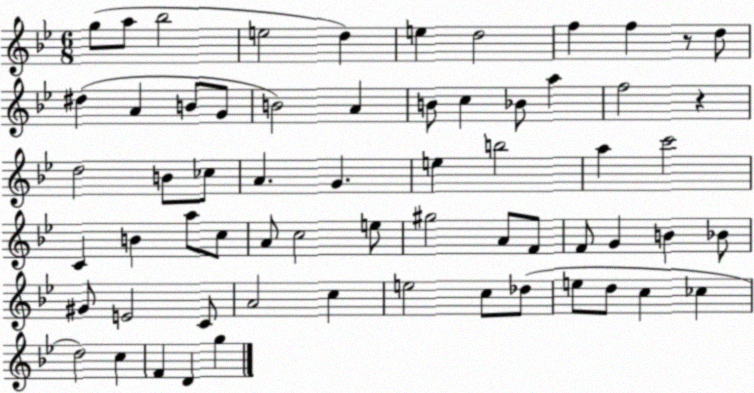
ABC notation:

X:1
T:
M:6/8
L:1/8
K:Bb
(g a b4 | =e4 d2) | =e2 d4 | f2 f2 z d |
(^d2 A2 =B G | =B4) A2 | =B c2 _B a2 | f4 z2 |
d4 =B _c | A3 G3 | =e2 =b4 | a2 c'4 |
C2 =B2 a c | A c4 =e | ^g4 A F | F G2 =B2 _B |
^G =E4 C | A4 c2 | =e4 c (_d | =e d c2 _c2 |
d4) c2 | F2 D2 g2 |]